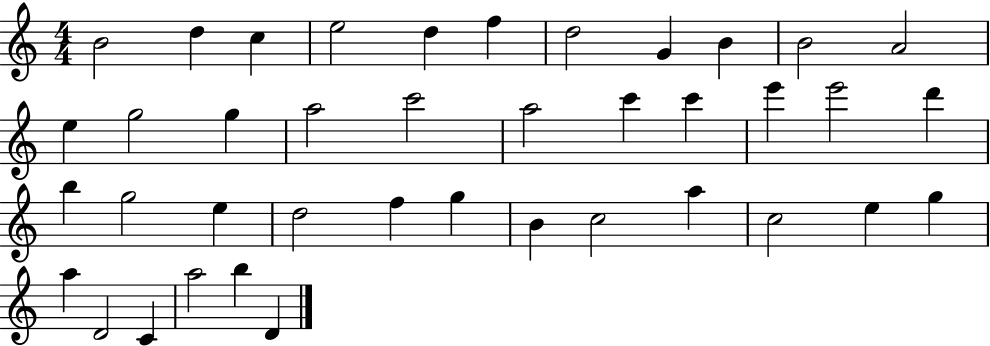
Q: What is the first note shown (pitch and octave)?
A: B4